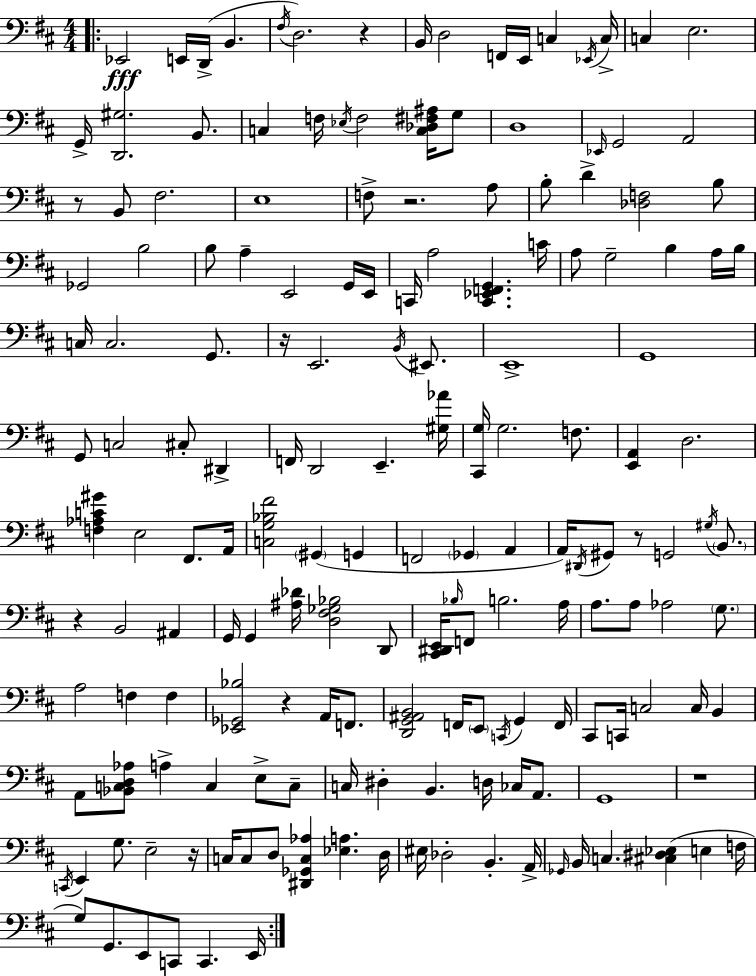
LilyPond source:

{
  \clef bass
  \numericTimeSignature
  \time 4/4
  \key d \major
  \repeat volta 2 { \bar ".|:" ees,2\fff e,16 d,16->( b,4. | \acciaccatura { fis16 }) d2. r4 | b,16 d2 f,16 e,16 c4 \acciaccatura { ees,16 } c16-> | c4 e2. | \break g,16-> <d, gis>2. b,8. | c4 f16 \acciaccatura { ees16 } f2 <c des fis ais>16 g8 | d1 | \grace { ees,16 } g,2 a,2 | \break r8 b,8 fis2. | e1 | f8-> r2. a8 | b8-. d'4-> <des f>2 b8 | \break ges,2 b2 | b8 a4-- e,2 g,16 e,16 | c,16 a2 <c, ees, f, g,>4. c'16 | a8 g2-- b4 a16 b16 | \break c16 c2. g,8. | r16 e,2. \acciaccatura { b,16 } eis,8. | e,1-> | g,1 | \break g,8 c2 cis8-. dis,4-> | f,16 d,2 e,4.-- <gis aes'>16 | <cis, g>16 g2. f8. | <e, a,>4 d2. | \break <f aes c' gis'>4 e2 fis,8. a,16 | <c g bes fis'>2 \parenthesize gis,4( g,4 | f,2 \parenthesize ges,4 a,4 | a,16) \acciaccatura { dis,16 } gis,8 r8 g,2 \acciaccatura { gis16 } \parenthesize b,8. | \break r4 b,2 ais,4 | g,16 g,4 <ais des'>16 <d fis ges bes>2 d,8 | <cis, dis, e,>16 \grace { bes16 } f,8 b2. a16 | a8. a8 aes2 \parenthesize g8. | \break a2 f4 f4 | <ees, ges, bes>2 r4 a,16 f,8. | <d, g, ais, b,>2 f,16 \parenthesize e,8 \acciaccatura { c,16 } g,4 f,16 | cis,8 c,16 c2 c16 b,4 | \break a,8 <bes, c d aes>8 a4-> c4 e8-> c8-- | c16 dis4-. b,4. d16 ces16 a,8. | g,1 | r1 | \break \acciaccatura { c,16 } e,4 g8. e2-- r16 | c16 c8 d8 <dis, ges, c aes>4 <ees a>4. d16 | eis16 des2-. b,4.-. a,16-> | \grace { ges,16 } b,16 c4. <cis dis ees>4( e4 f16 | \break g8) g,8. e,8 c,8 c,4. e,16 | }
}